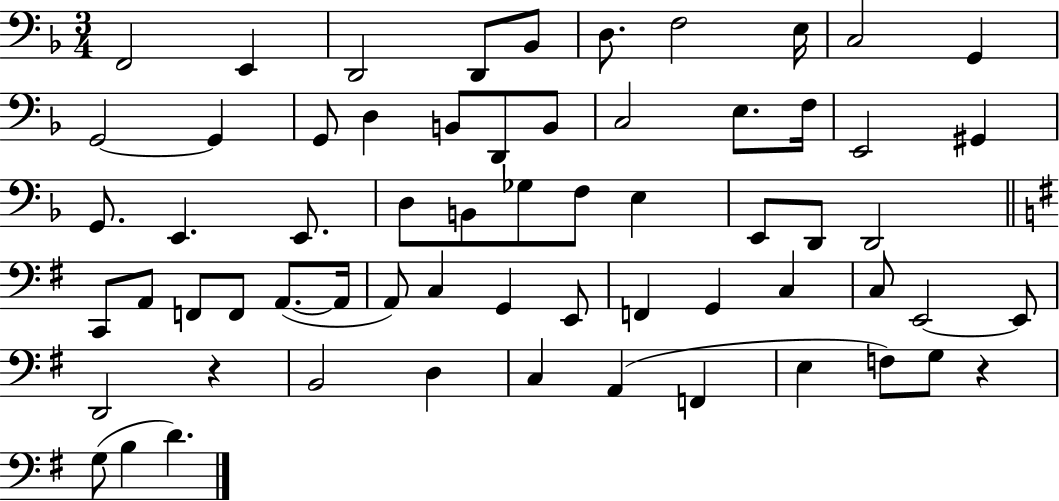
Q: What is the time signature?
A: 3/4